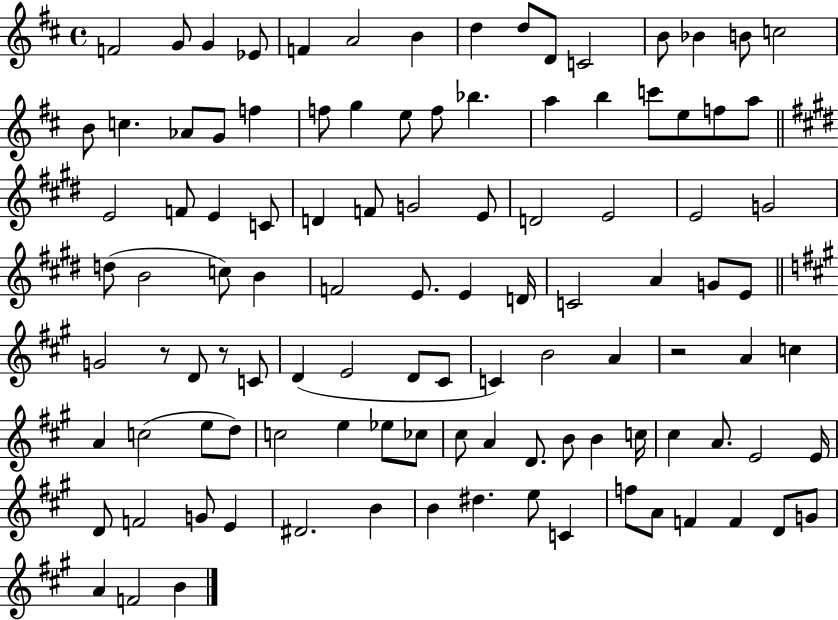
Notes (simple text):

F4/h G4/e G4/q Eb4/e F4/q A4/h B4/q D5/q D5/e D4/e C4/h B4/e Bb4/q B4/e C5/h B4/e C5/q. Ab4/e G4/e F5/q F5/e G5/q E5/e F5/e Bb5/q. A5/q B5/q C6/e E5/e F5/e A5/e E4/h F4/e E4/q C4/e D4/q F4/e G4/h E4/e D4/h E4/h E4/h G4/h D5/e B4/h C5/e B4/q F4/h E4/e. E4/q D4/s C4/h A4/q G4/e E4/e G4/h R/e D4/e R/e C4/e D4/q E4/h D4/e C#4/e C4/q B4/h A4/q R/h A4/q C5/q A4/q C5/h E5/e D5/e C5/h E5/q Eb5/e Cb5/e C#5/e A4/q D4/e. B4/e B4/q C5/s C#5/q A4/e. E4/h E4/s D4/e F4/h G4/e E4/q D#4/h. B4/q B4/q D#5/q. E5/e C4/q F5/e A4/e F4/q F4/q D4/e G4/e A4/q F4/h B4/q